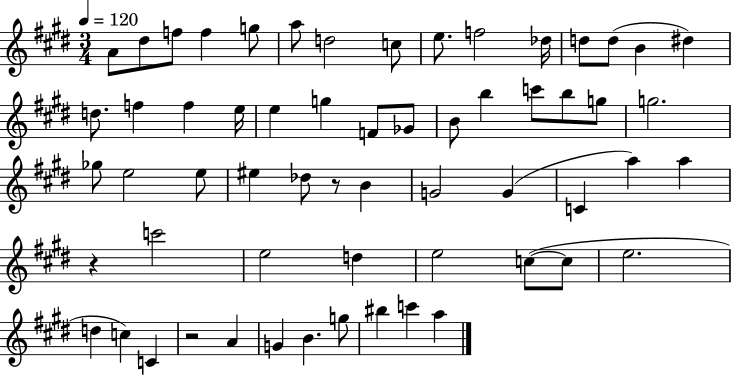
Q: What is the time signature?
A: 3/4